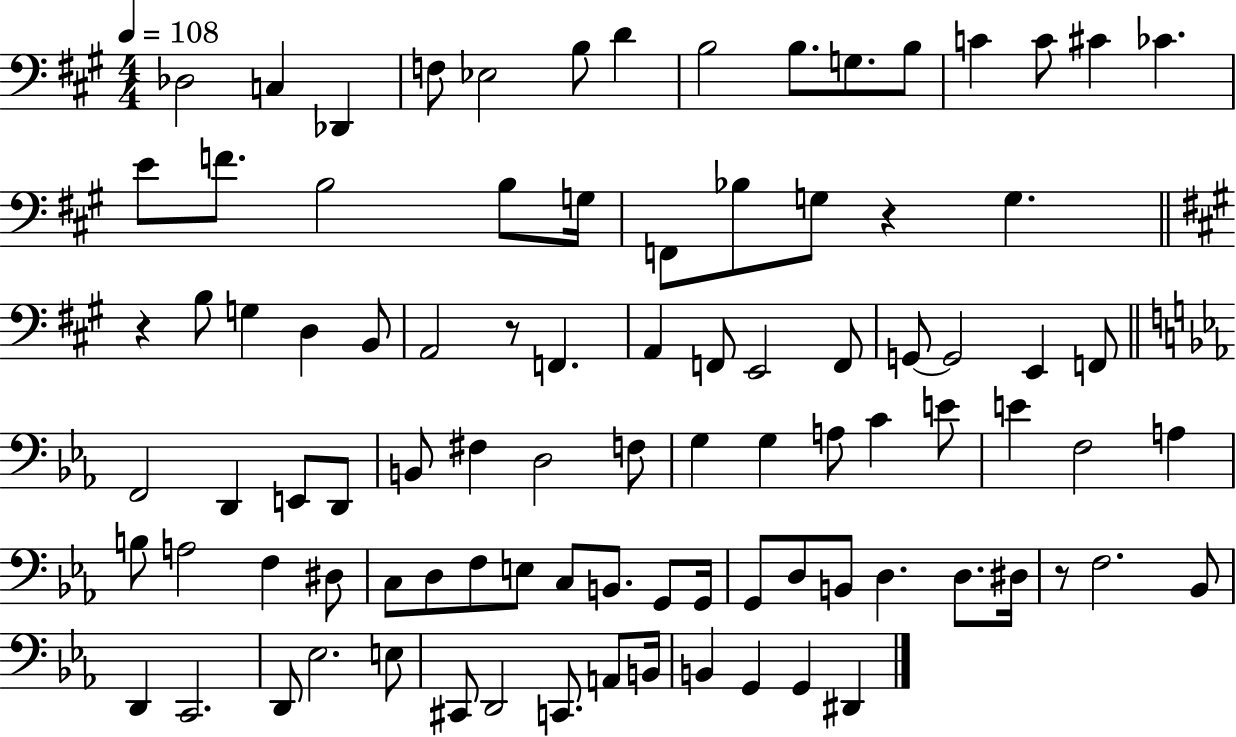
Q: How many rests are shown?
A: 4